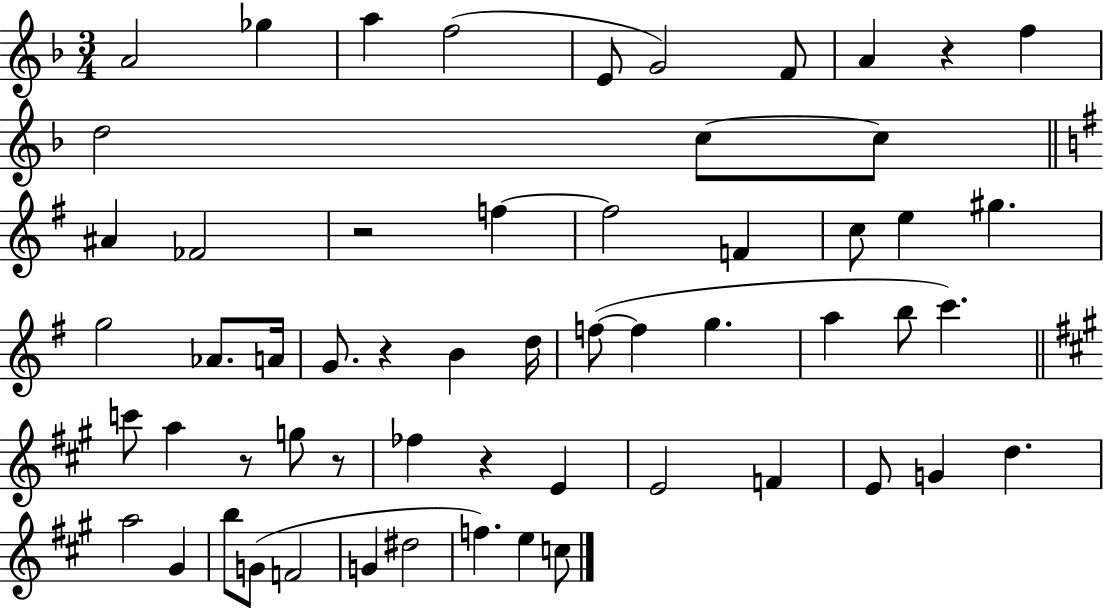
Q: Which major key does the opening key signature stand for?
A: F major